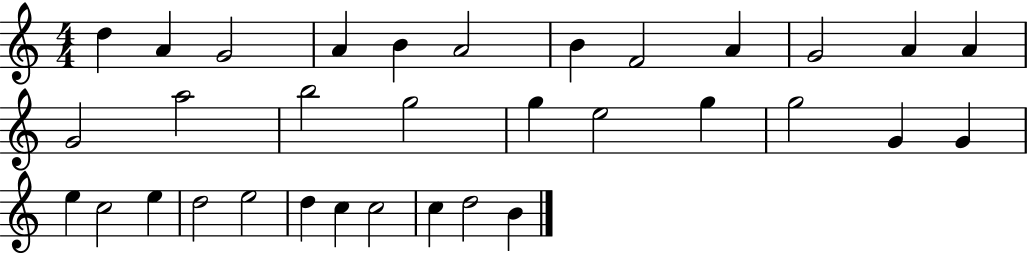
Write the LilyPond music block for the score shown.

{
  \clef treble
  \numericTimeSignature
  \time 4/4
  \key c \major
  d''4 a'4 g'2 | a'4 b'4 a'2 | b'4 f'2 a'4 | g'2 a'4 a'4 | \break g'2 a''2 | b''2 g''2 | g''4 e''2 g''4 | g''2 g'4 g'4 | \break e''4 c''2 e''4 | d''2 e''2 | d''4 c''4 c''2 | c''4 d''2 b'4 | \break \bar "|."
}